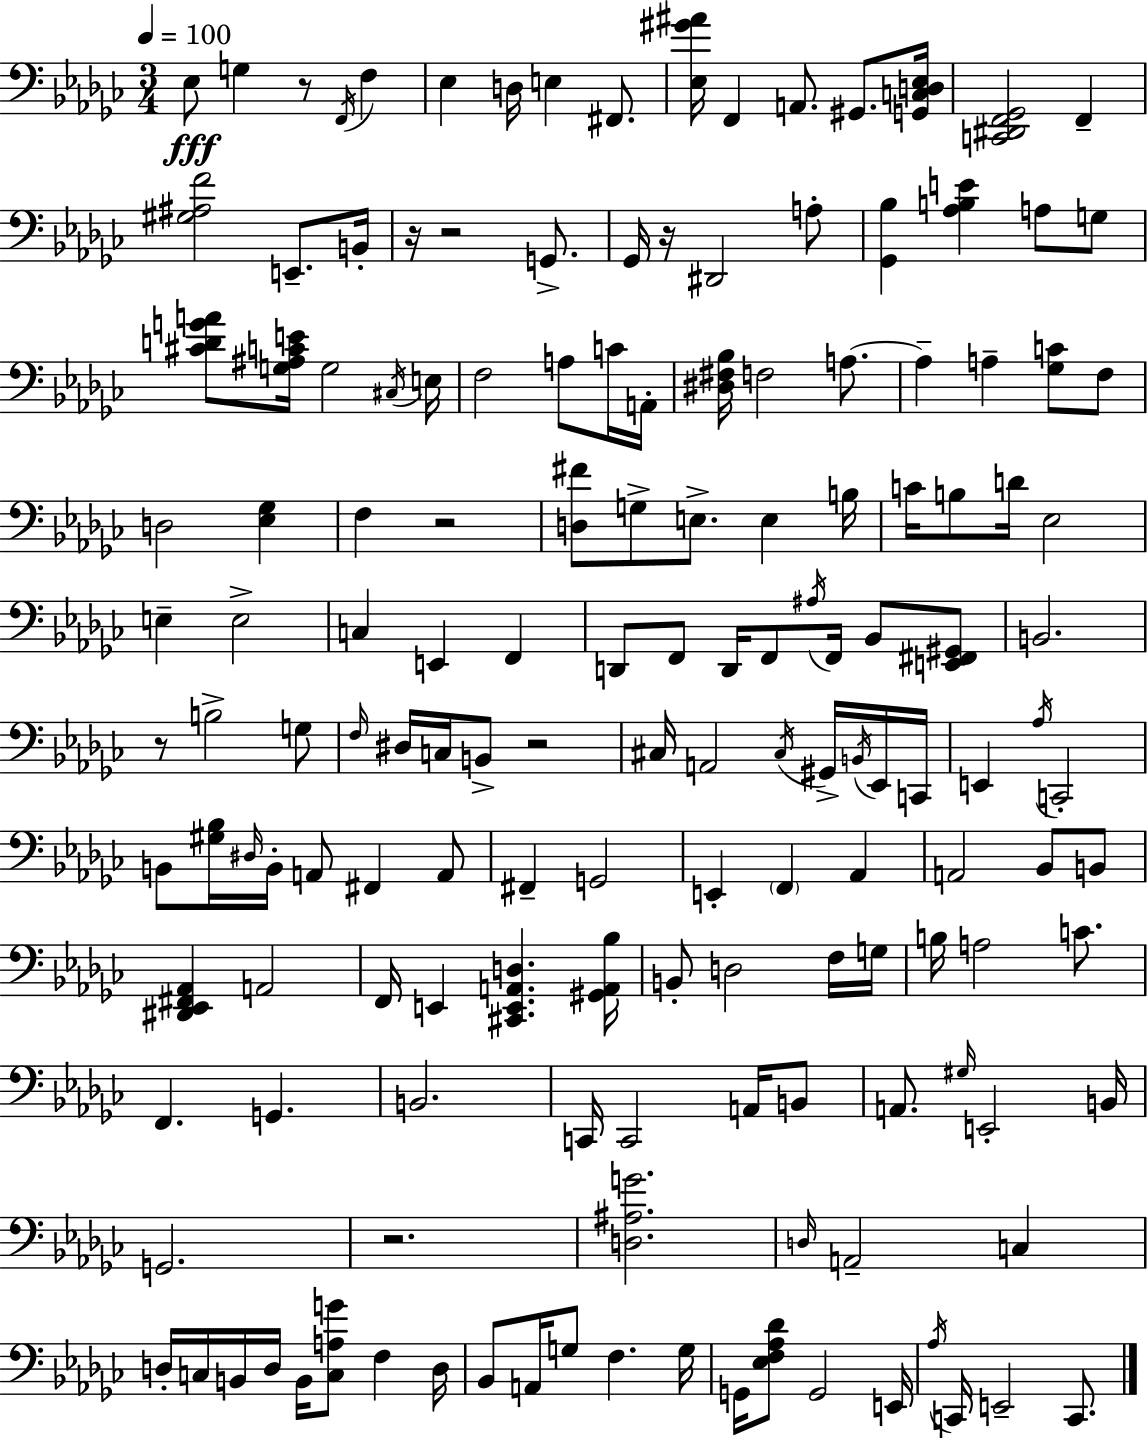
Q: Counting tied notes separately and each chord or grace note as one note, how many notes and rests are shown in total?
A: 157